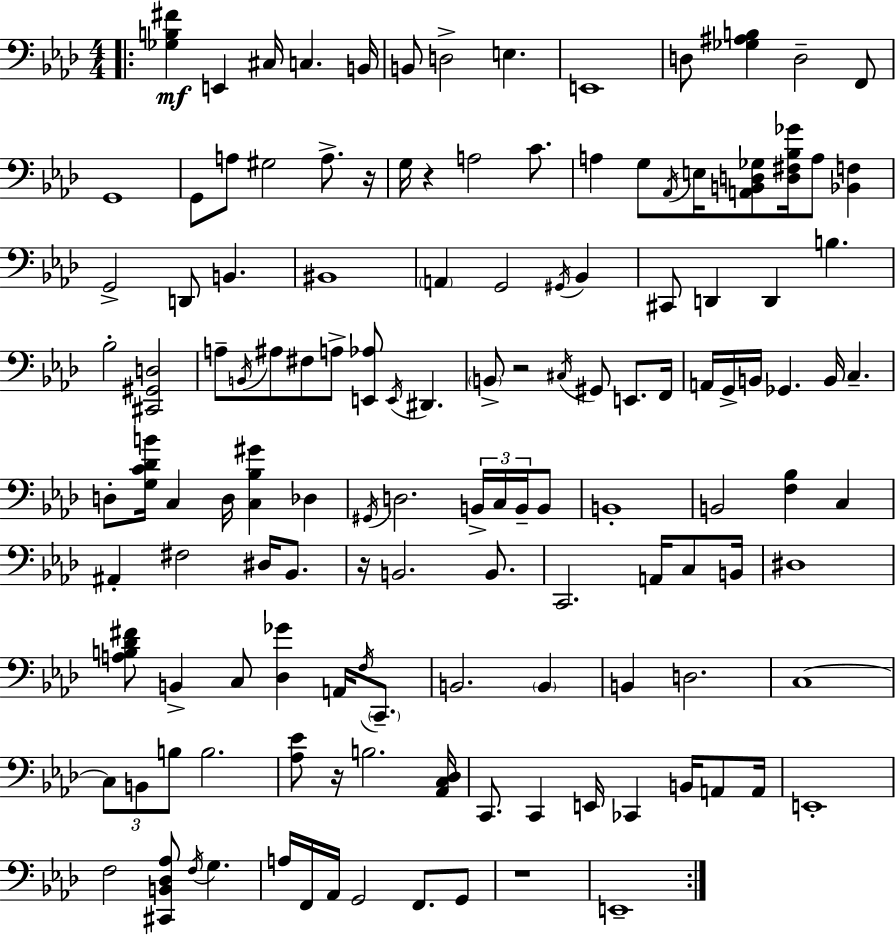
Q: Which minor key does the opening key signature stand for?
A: F minor